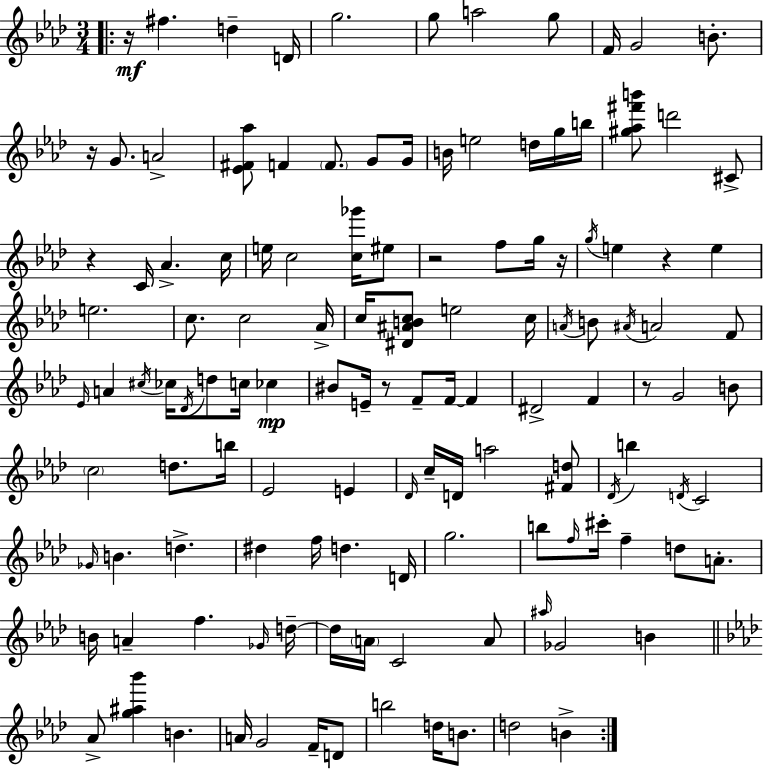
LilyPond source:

{
  \clef treble
  \numericTimeSignature
  \time 3/4
  \key aes \major
  \repeat volta 2 { \bar ".|:" r16\mf fis''4. d''4-- d'16 | g''2. | g''8 a''2 g''8 | f'16 g'2 b'8.-. | \break r16 g'8. a'2-> | <ees' fis' aes''>8 f'4 \parenthesize f'8. g'8 g'16 | b'16 e''2 d''16 g''16 b''16 | <gis'' aes'' fis''' b'''>8 d'''2 cis'8-> | \break r4 c'16 aes'4.-> c''16 | e''16 c''2 <c'' ges'''>16 eis''8 | r2 f''8 g''16 r16 | \acciaccatura { g''16 } e''4 r4 e''4 | \break e''2. | c''8. c''2 aes'16-> | c''16 <dis' ais' b' c''>8 e''2 c''16 | \acciaccatura { a'16 } b'8 \acciaccatura { ais'16 } a'2 f'8 | \break \grace { ees'16 } a'4 \acciaccatura { cis''16 } ces''16 \acciaccatura { des'16 } d''8 c''16 ces''4\mp | bis'8 e'16-- r8 f'8-- f'16~ f'4 | dis'2-> f'4 | r8 g'2 b'8 | \break \parenthesize c''2 d''8. b''16 | ees'2 e'4 | \grace { des'16 } c''16-- d'16 a''2 <fis' d''>8 | \acciaccatura { des'16 } b''4 \acciaccatura { d'16 } c'2 | \break \grace { ges'16 } b'4. d''4.-> | dis''4 f''16 d''4. d'16 | g''2. | b''8 \grace { f''16 } cis'''16-. f''4-- d''8 a'8.-. | \break b'16 a'4-- f''4. \grace { ges'16 } d''16--~ | d''16 \parenthesize a'16 c'2 a'8 | \grace { ais''16 } ges'2 b'4 | \bar "||" \break \key aes \major aes'8-> <g'' ais'' bes'''>4 b'4. | a'16 g'2 f'16-- d'8 | b''2 d''16 b'8. | d''2 b'4-> | \break }
}